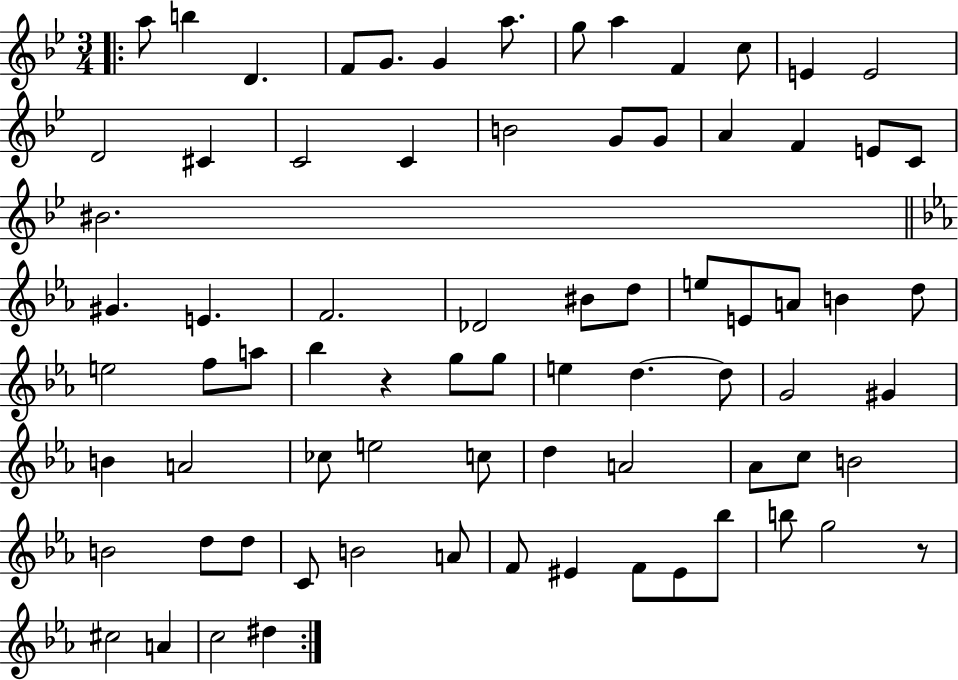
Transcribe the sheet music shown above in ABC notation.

X:1
T:
M:3/4
L:1/8
K:Bb
|: a =b2 D3 | F G3/2 G2 a3/2 | g a2 F2 c | =E2 =E4 |
D4 ^C2 | C4 C2 | =B4 G G | A2 F2 =E C |
^B6 ||
K:Eb
^G3 =E3 | F6 | _D4 ^B =d | =e =E =A =B2 d |
=e4 f =a | b2 z2 g g | =e2 d3- d | G4 ^G2 |
=B2 =A4 | _c =e4 =c | d2 =A4 | A c =B4 |
=B4 d d | C =B4 =A | F ^E2 F ^E b | =b g4 z |
^c4 =A2 | c4 ^d2 :|